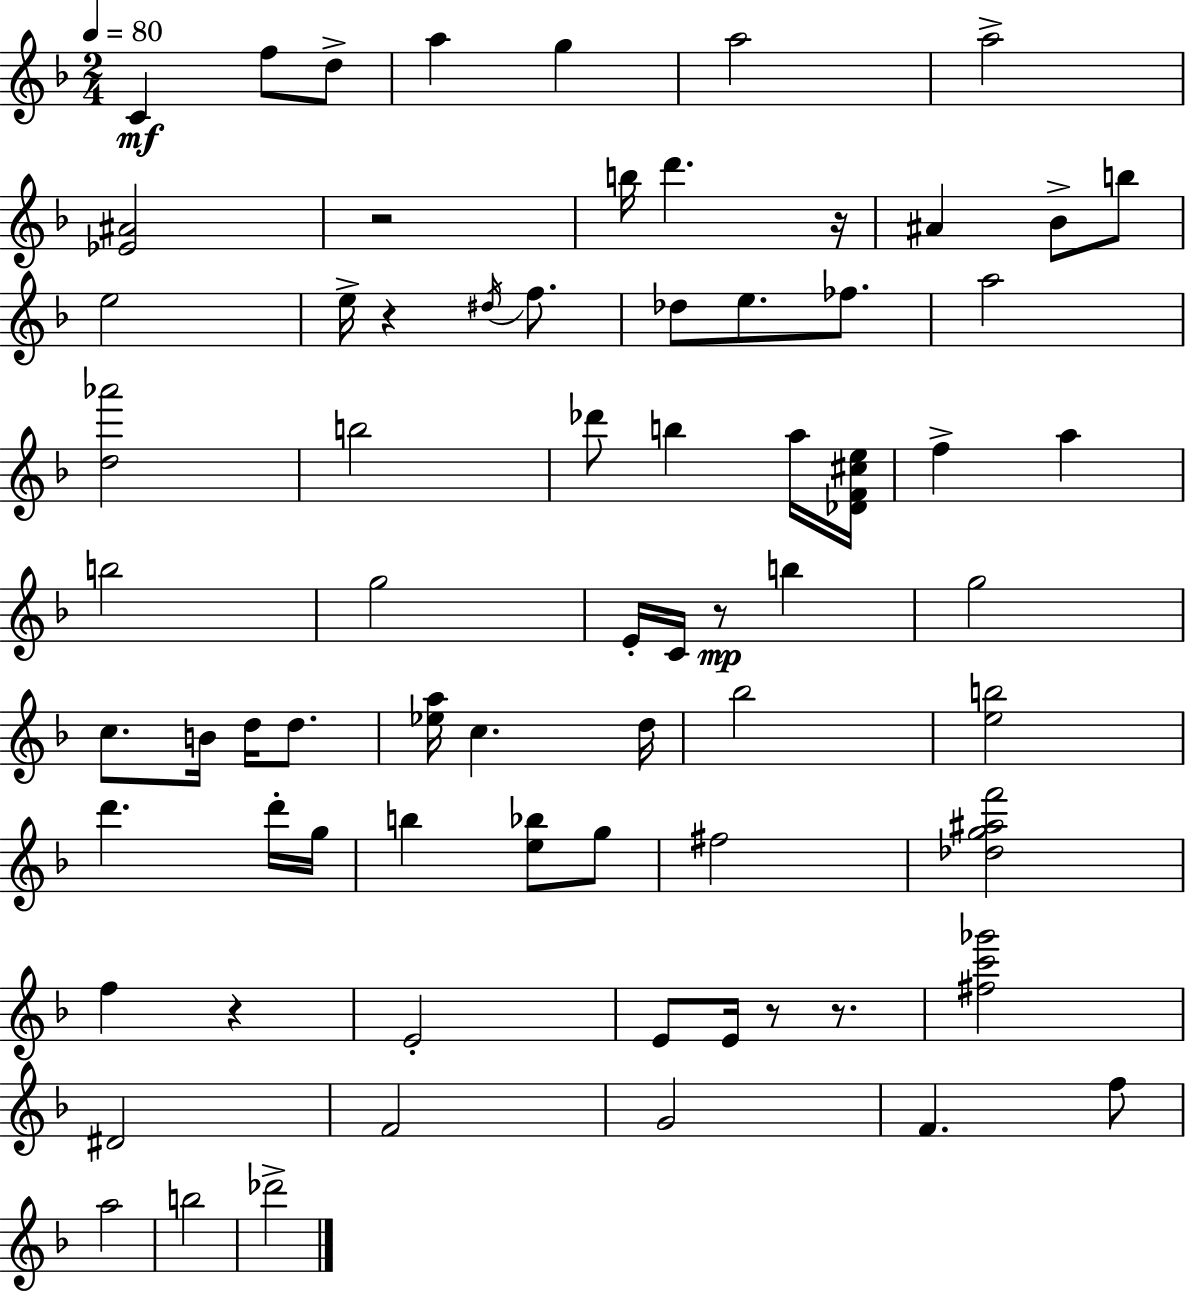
X:1
T:
M:2/4
L:1/8
Q:1/4=80
K:F
!mf!C2 f !accent!d | a2 g2 | a4 | !accent!a4 |
[_E^A]4 | z4 | =b/2 d'3 z/2 | ^A2 !accent!B =b |
e4 | !accent!e/2 z2 {/^d/2} f3/2 | _d e3/2 _f3/2 | a4 |
[d_a']4 | =b4 | _d' =b2 a/2 [_DF^ce]/2 | !accent!f2 a2 |
=b4 | g4 | .E/2 C/2 !mp!z =b2 | g4 |
c3/2 =B/2 d/2 d3/2 | [_ea]/2 c3 d/2 | b4 | [e=b]4 |
d'3 .d'/2 g/2 | =b2 [e_b] g | ^f4 | [_dg^af']4 |
f2 z2 | .E4 | E E/2 z z3/2 | [^fc'_g']4 |
^D4 | F4 | G4 | F3 f |
a4 | =b4 | !accent!_d'4 |]